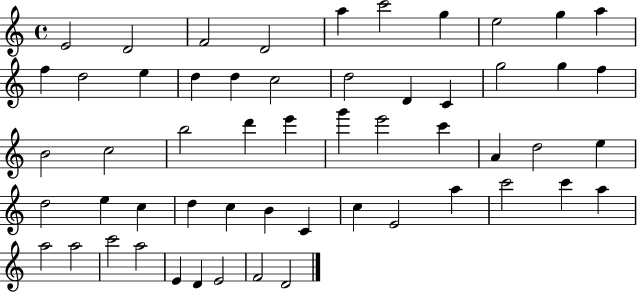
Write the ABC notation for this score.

X:1
T:
M:C
L:1/8
K:C
E4 D4 | F4 D4 | a2 c'4 g2 | e4 g2 a2 |
f2 d4 e2 | d2 d2 c4 | d4 D2 C2 | g4 g2 f2 |
B4 c4 | b4 d'2 e'2 | g'2 e'4 c'2 | A2 d4 e2 |
d4 e2 c2 | d2 c2 B2 C2 | c2 E4 a2 | c'4 c'2 a2 |
a4 a4 | c'4 a4 | E2 D2 E4 | F4 D4 |]